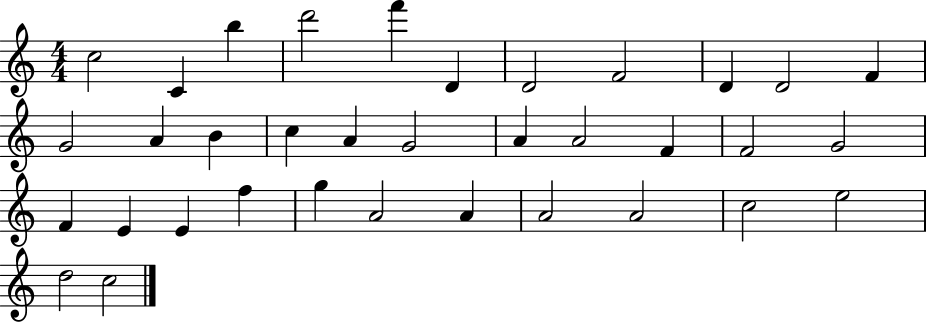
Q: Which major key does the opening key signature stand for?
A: C major